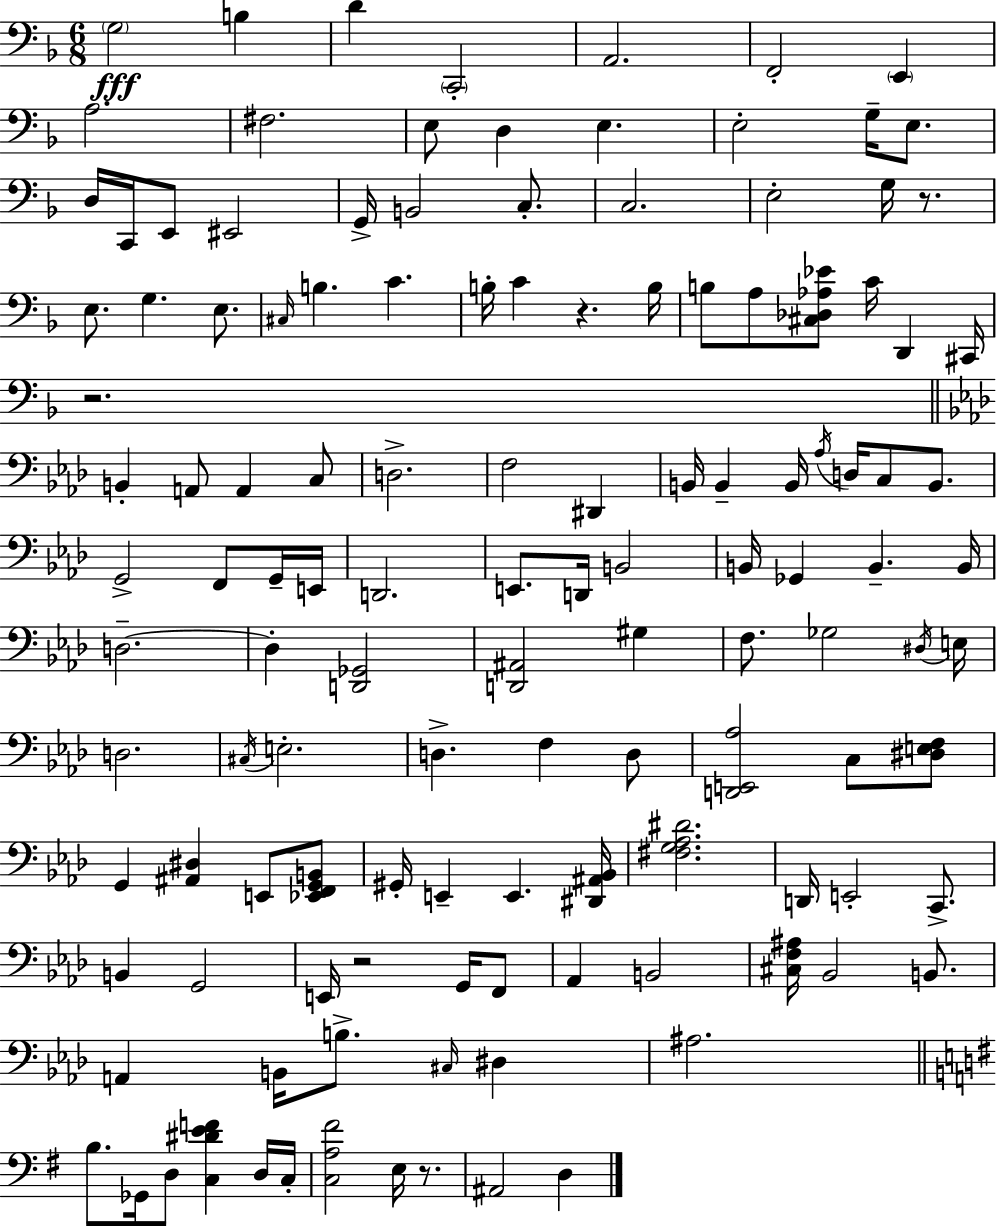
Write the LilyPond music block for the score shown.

{
  \clef bass
  \numericTimeSignature
  \time 6/8
  \key d \minor
  \parenthesize g2\fff b4 | d'4 \parenthesize c,2-. | a,2. | f,2-. \parenthesize e,4 | \break a2. | fis2. | e8 d4 e4. | e2-. g16-- e8. | \break d16 c,16 e,8 eis,2 | g,16-> b,2 c8.-. | c2. | e2-. g16 r8. | \break e8. g4. e8. | \grace { cis16 } b4. c'4. | b16-. c'4 r4. b16 | b8 a8 <cis des aes ees'>8 c'16 d,4 cis,16 | \break r2. | \bar "||" \break \key aes \major b,4-. a,8 a,4 c8 | d2.-> | f2 dis,4 | b,16 b,4-- b,16 \acciaccatura { aes16 } d16 c8 b,8. | \break g,2-> f,8 g,16-- e,16 | d,2. | e,8. d,16 b,2 | b,16 ges,4 b,4.-- b,16 | \break d2.--~ | d4-. <d, ges,>2 | <d, ais,>2 gis4 | f8. ges2 \acciaccatura { dis16 } e16 | \break d2. | \acciaccatura { cis16 } e2.-. | d4.-> f4 d8 | <d, e, aes>2 c8 <dis e f>8 | \break g,4 <ais, dis>4 e,8 <ees, f, g, b,>8 | gis,16-. e,4-- e,4. <dis, ais, bes,>16 | <fis g aes dis'>2. | d,16 e,2-. c,8.-> | \break b,4 g,2 | e,16 r2 g,16 f,8 | aes,4 b,2 | <cis f ais>16 bes,2 b,8. | \break a,4 b,16 b8.-> \grace { cis16 } dis4 | ais2. | \bar "||" \break \key g \major b8. ges,16 d8 <c dis' e' f'>4 d16 c16-. | <c a fis'>2 e16 r8. | ais,2 d4 | \bar "|."
}